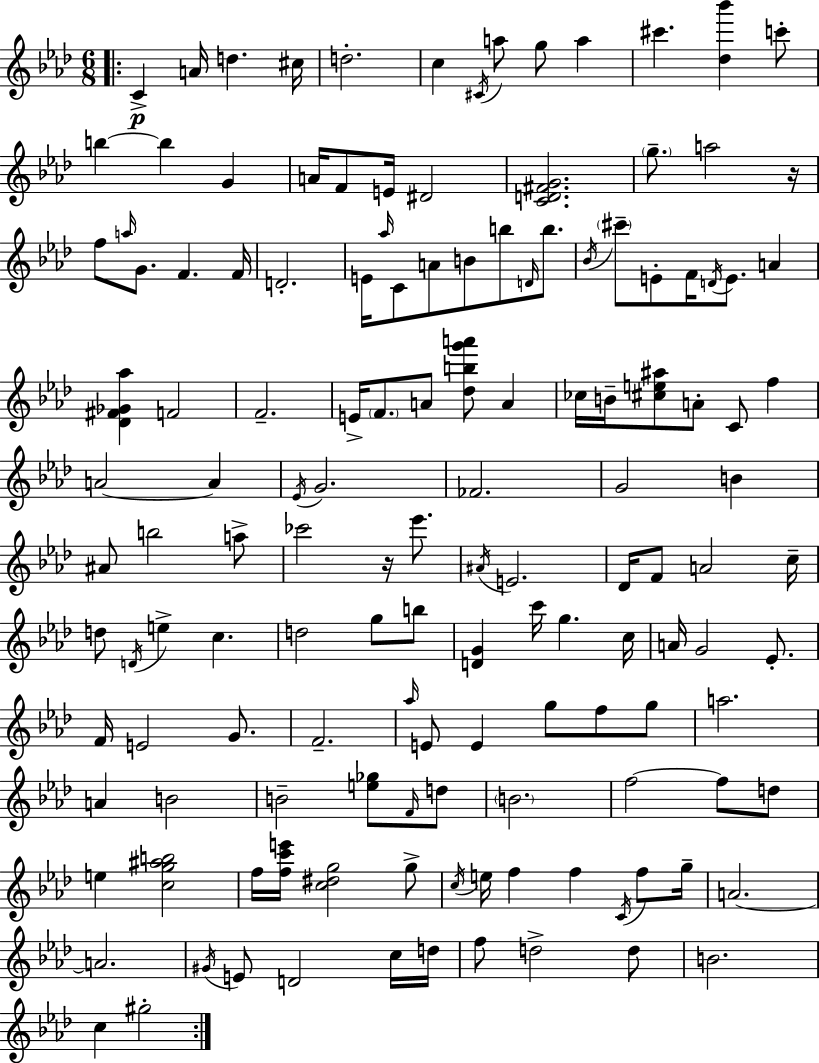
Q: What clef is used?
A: treble